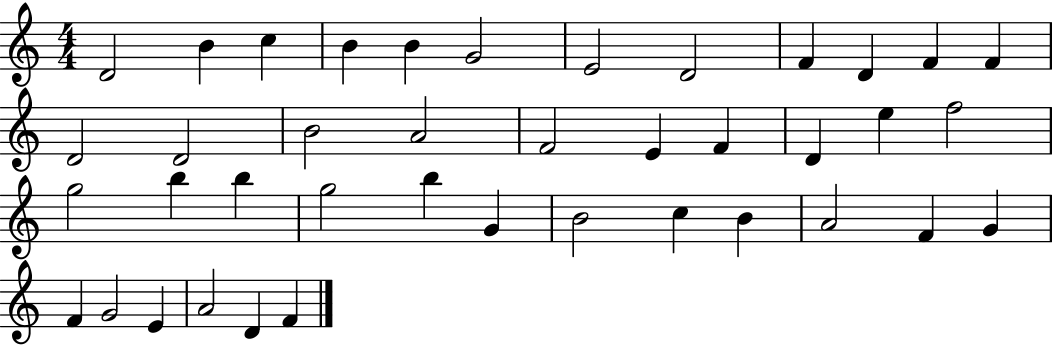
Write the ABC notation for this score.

X:1
T:
M:4/4
L:1/8
K:C
D4 B2 c2 | B2 B2 G4 | E4 D4 | F2 D2 F2 F2 |
D4 D4 | B4 A4 | F4 E2 F2 | D2 e2 f4 |
g4 b2 b2 | g4 b2 G2 | B4 c2 B2 | A4 F2 G2 |
F2 G4 E2 | A4 D2 F2 |]